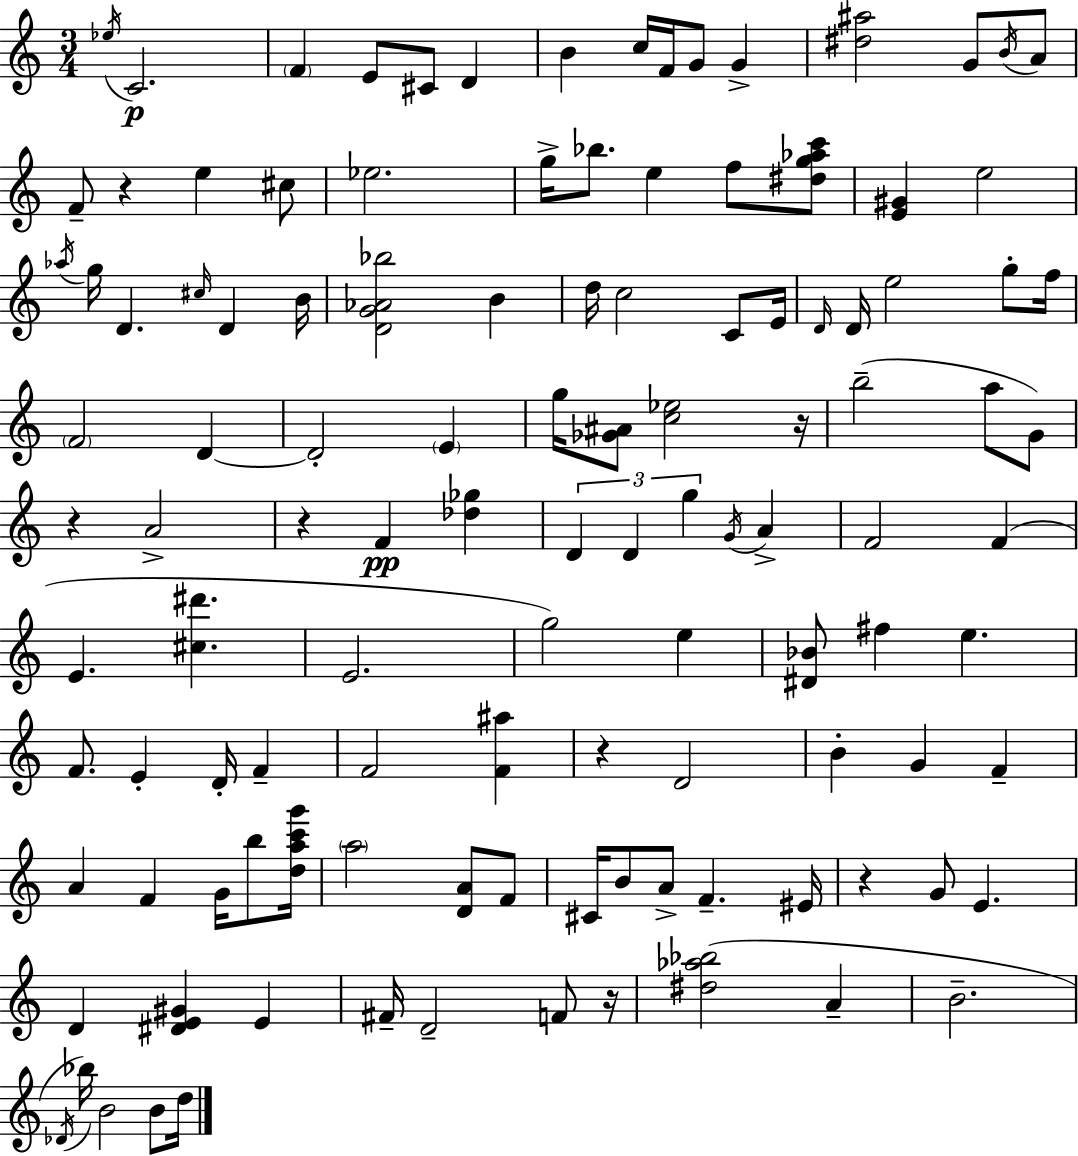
{Eb5/s} C4/h. F4/q E4/e C#4/e D4/q B4/q C5/s F4/s G4/e G4/q [D#5,A#5]/h G4/e {B4/s} A4/e F4/e R/q E5/q C#5/e Eb5/h. G5/s Bb5/e. E5/q F5/e [D#5,G5,Ab5,C6]/e [E4,G#4]/q E5/h {Ab5/s} G5/s D4/q. {C#5/s} D4/q B4/s [D4,G4,Ab4,Bb5]/h B4/q D5/s C5/h C4/e E4/s {D4/s} D4/s E5/h G5/e F5/s F4/h D4/q D4/h E4/q G5/s [Gb4,A#4]/e [C5,Eb5]/h R/s B5/h A5/e G4/e R/q A4/h R/q F4/q [Db5,Gb5]/q 3(D4/q D4/q G5/q) {G4/s} A4/q F4/h F4/q E4/q. [C#5,D#6]/q. E4/h. G5/h E5/q [D#4,Bb4]/e F#5/q E5/q. F4/e. E4/q D4/s F4/q F4/h [F4,A#5]/q R/q D4/h B4/q G4/q F4/q A4/q F4/q G4/s B5/e [D5,A5,C6,G6]/s A5/h [D4,A4]/e F4/e C#4/s B4/e A4/e F4/q. E#4/s R/q G4/e E4/q. D4/q [D#4,E4,G#4]/q E4/q F#4/s D4/h F4/e R/s [D#5,Ab5,Bb5]/h A4/q B4/h. {Db4/s} Bb5/s B4/h B4/e D5/s